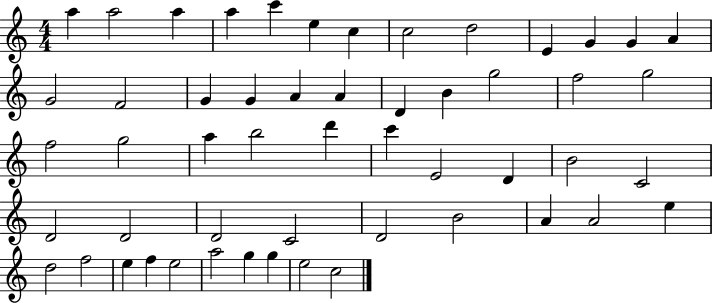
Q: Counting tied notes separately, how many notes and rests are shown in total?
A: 53